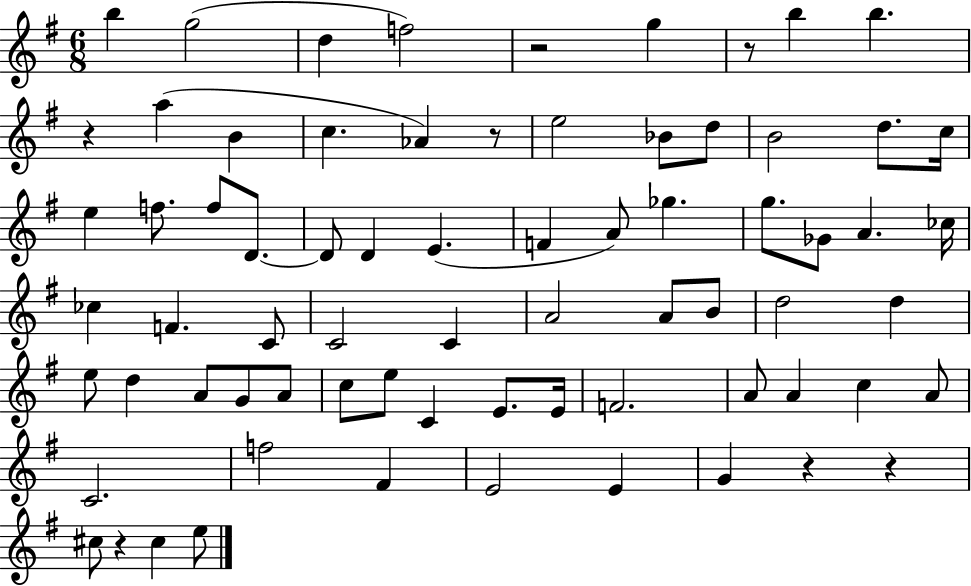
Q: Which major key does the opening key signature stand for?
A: G major